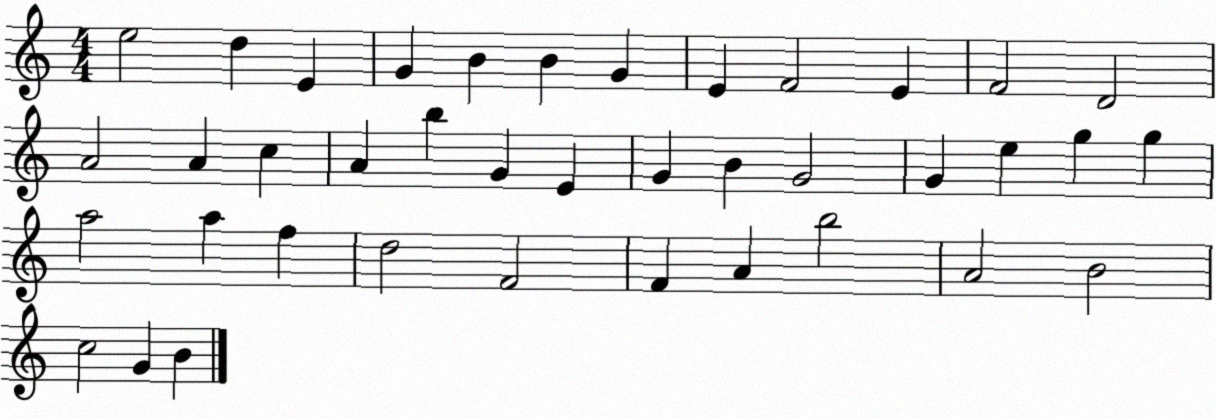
X:1
T:
M:4/4
L:1/8
K:C
e4 d2 E2 | G2 B2 B2 G2 | E2 F4 E2 | F4 D4 |
A4 A2 c2 | A2 b2 G2 E2 | G2 B2 G4 | G2 e2 g2 g2 |
a4 a2 f2 | d4 F4 | F2 A2 b4 | A4 B4 |
c4 G2 B2 |]